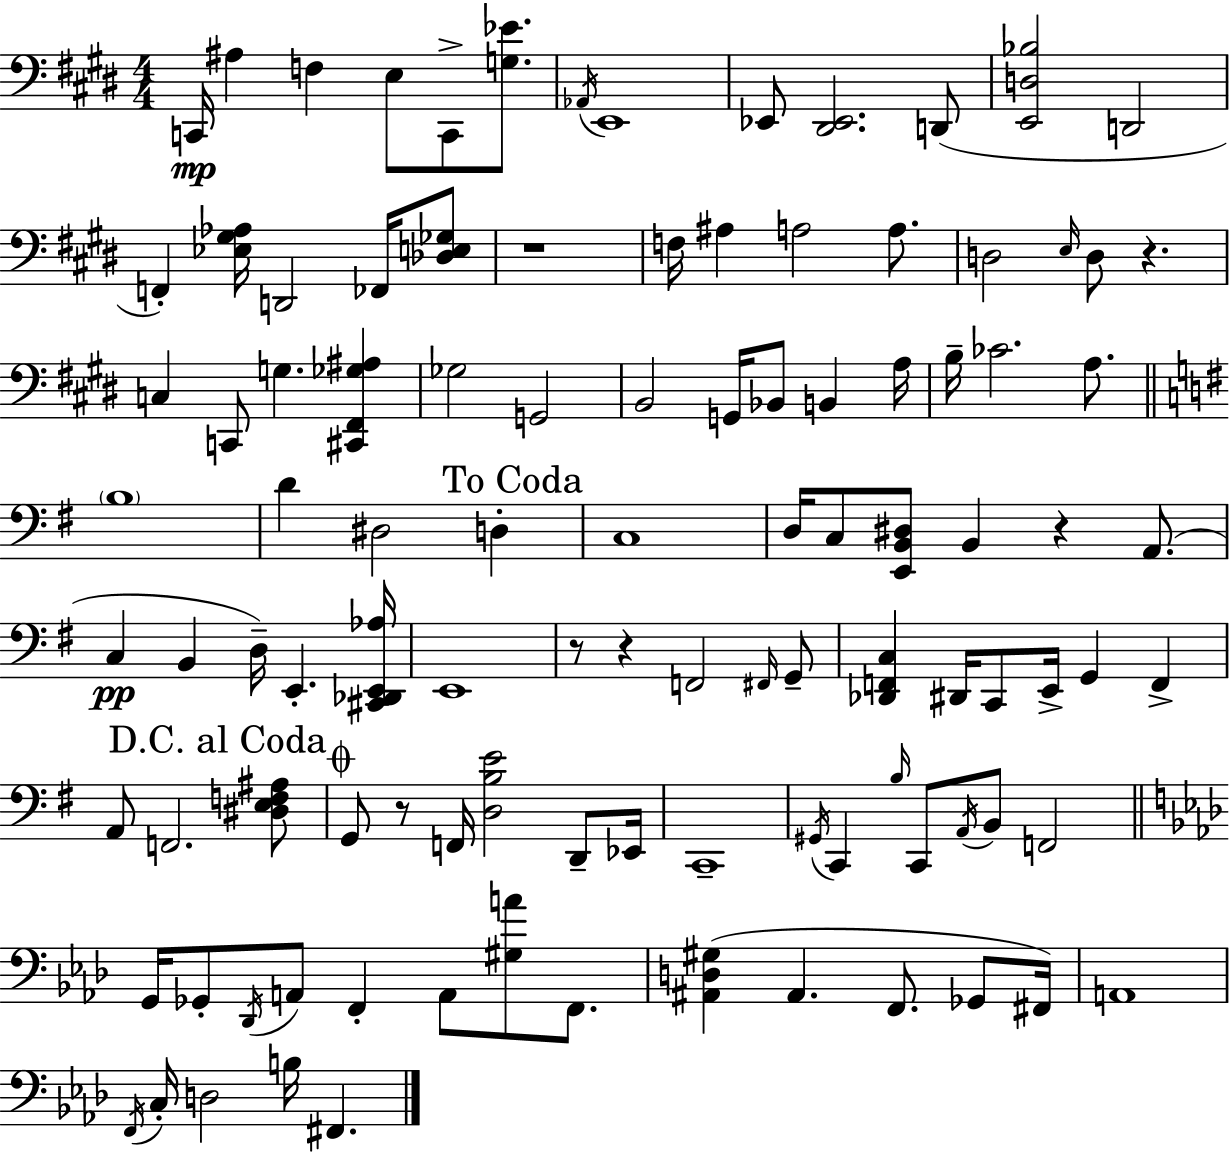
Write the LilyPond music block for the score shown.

{
  \clef bass
  \numericTimeSignature
  \time 4/4
  \key e \major
  c,16\mp ais4 f4 e8 c,8-> <g ees'>8. | \acciaccatura { aes,16 } e,1 | ees,8 <dis, ees,>2. d,8( | <e, d bes>2 d,2 | \break f,4-.) <ees gis aes>16 d,2 fes,16 <des e ges>8 | r1 | f16 ais4 a2 a8. | d2 \grace { e16 } d8 r4. | \break c4 c,8 g4. <cis, fis, ges ais>4 | ges2 g,2 | b,2 g,16 bes,8 b,4 a16 | b16-- ces'2. a8. | \break \bar "||" \break \key g \major \parenthesize b1 | d'4 dis2 d4-. | \once \override Score.RehearsalMark.break-visibility = #begin-of-line-invisible \once \override Score.RehearsalMark.self-alignment-X = #RIGHT \mark "To Coda" c1 | d16 c8 <e, b, dis>8 b,4 r4 a,8.( | \break c4\pp b,4 d16--) e,4.-. <cis, des, e, aes>16 | e,1 | r8 r4 f,2 \grace { fis,16 } g,8-- | <des, f, c>4 dis,16 c,8 e,16-> g,4 f,4-> | \break a,8 f,2. <dis e f ais>8 | \once \override Score.RehearsalMark.break-visibility = #begin-of-line-invisible \once \override Score.RehearsalMark.self-alignment-X = #RIGHT \mark "D.C. al Coda" <>^\markup { \musicglyph "scripts.coda" } g,8 r8 f,16 <d b e'>2 d,8-- ees,16 | c,1-- | \acciaccatura { gis,16 } c,4 \grace { b16 } c,8 \acciaccatura { a,16 } b,8 f,2 | \break \bar "||" \break \key aes \major g,16 ges,8-. \acciaccatura { des,16 } a,8 f,4-. a,8 <gis a'>8 f,8. | <ais, d gis>4( ais,4. f,8. ges,8 fis,16) | a,1 | \acciaccatura { f,16 } c16-. d2 b16 fis,4. | \break \bar "|."
}